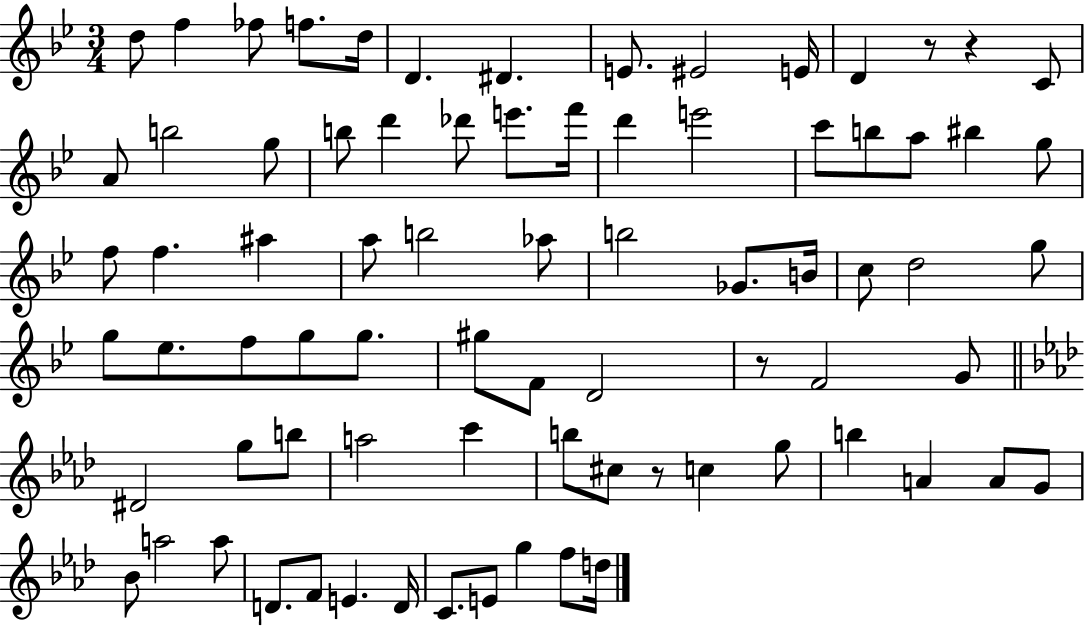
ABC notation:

X:1
T:
M:3/4
L:1/8
K:Bb
d f2 _f =f3/2 d/2 | D3 ^D3 | =E3/2 ^E4 =E/2 | D2 z z2 C |
A =b4 g | =b d'2 _d' =e'3/2 f'/2 | d'2 =e'4 | c' =b a ^b2 g |
f f3 ^a2 | a =b4 _a | =b4 _G3/2 =B/2 | c d4 g |
g e3/2 f g g3/2 | ^g F D4 | z F4 G ||
K:Ab
^D4 g =b | =a4 c'2 | =b ^c z =c2 g | =b2 =A2 =A G |
B =a4 =a | =D3/2 F =E3 =D/2 | C3/2 =E g2 f =d/2 |]